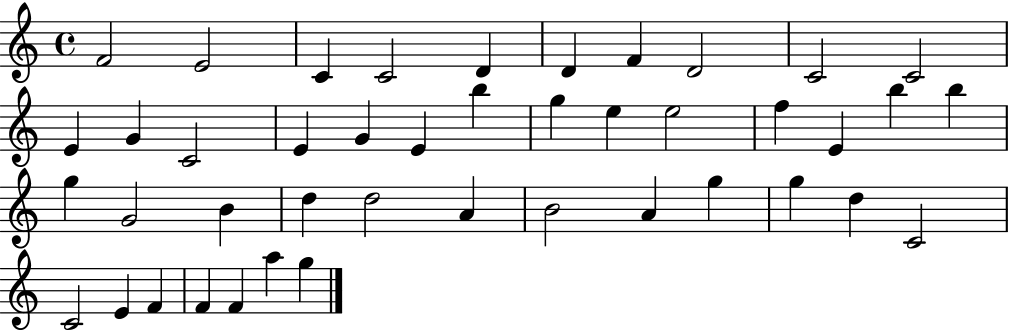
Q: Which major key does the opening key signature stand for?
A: C major